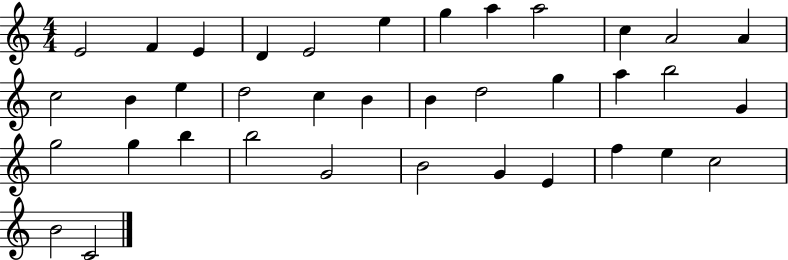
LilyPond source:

{
  \clef treble
  \numericTimeSignature
  \time 4/4
  \key c \major
  e'2 f'4 e'4 | d'4 e'2 e''4 | g''4 a''4 a''2 | c''4 a'2 a'4 | \break c''2 b'4 e''4 | d''2 c''4 b'4 | b'4 d''2 g''4 | a''4 b''2 g'4 | \break g''2 g''4 b''4 | b''2 g'2 | b'2 g'4 e'4 | f''4 e''4 c''2 | \break b'2 c'2 | \bar "|."
}